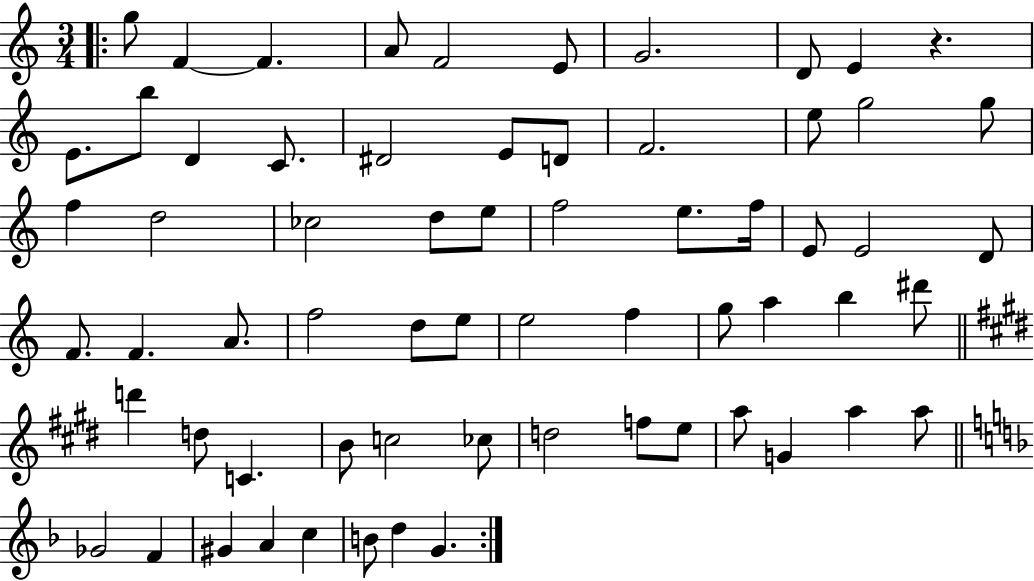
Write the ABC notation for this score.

X:1
T:
M:3/4
L:1/8
K:C
|: g F2- F3 | A F4 E | G6 | D E2 z3 |
E3/2 b D2 C3/2 | ^D4 E =D | F6 | e g4 g |
f2 d4 | _c4 d e | f4 e3/2 f/2 | E E4 D |
F3/2 F3 A3/2 | f4 d e | e4 f2 | g a2 b2 ^d' ||
K:E
=d'2 =d =C3 | B =c4 _c | =d4 =f e | a =G2 a2 a ||
K:F
_G4 F2 | ^G2 A2 c2 | =B d2 G3 :|